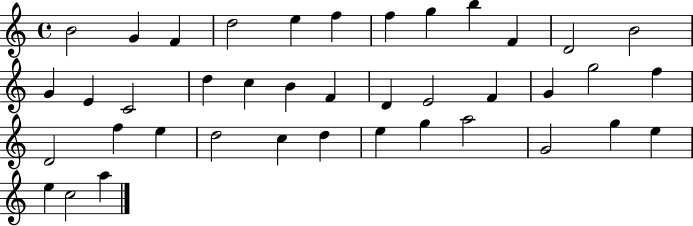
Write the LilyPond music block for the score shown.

{
  \clef treble
  \time 4/4
  \defaultTimeSignature
  \key c \major
  b'2 g'4 f'4 | d''2 e''4 f''4 | f''4 g''4 b''4 f'4 | d'2 b'2 | \break g'4 e'4 c'2 | d''4 c''4 b'4 f'4 | d'4 e'2 f'4 | g'4 g''2 f''4 | \break d'2 f''4 e''4 | d''2 c''4 d''4 | e''4 g''4 a''2 | g'2 g''4 e''4 | \break e''4 c''2 a''4 | \bar "|."
}